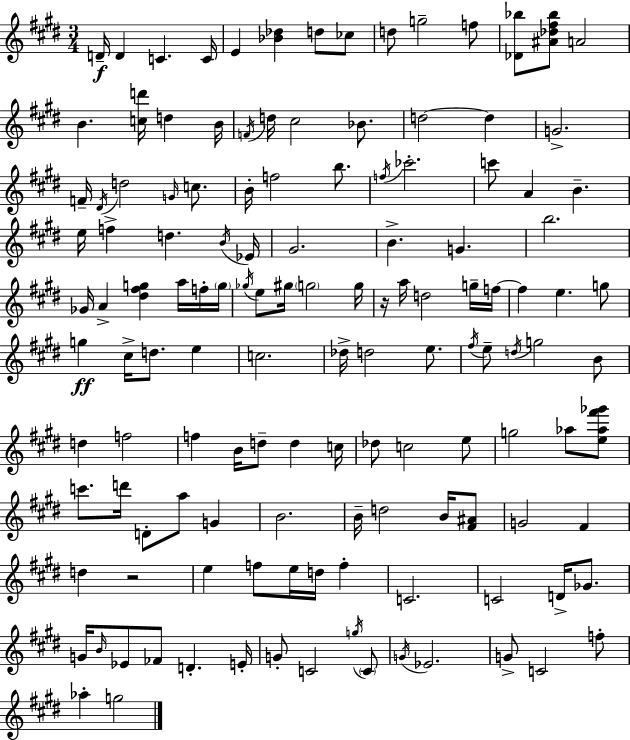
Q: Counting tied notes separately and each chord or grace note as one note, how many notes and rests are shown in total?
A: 132